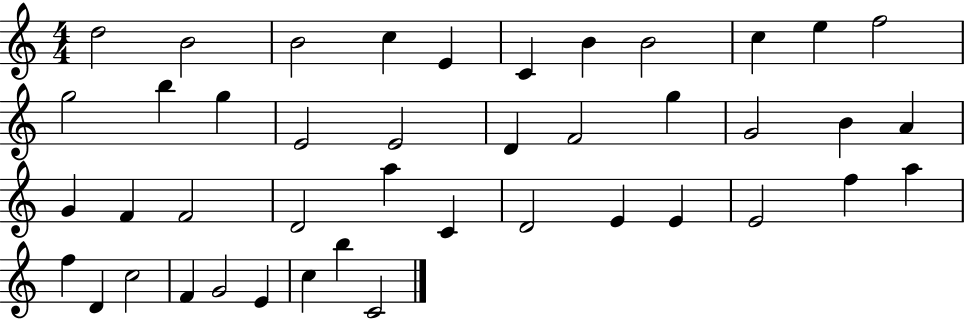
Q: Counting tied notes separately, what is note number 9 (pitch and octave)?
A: C5